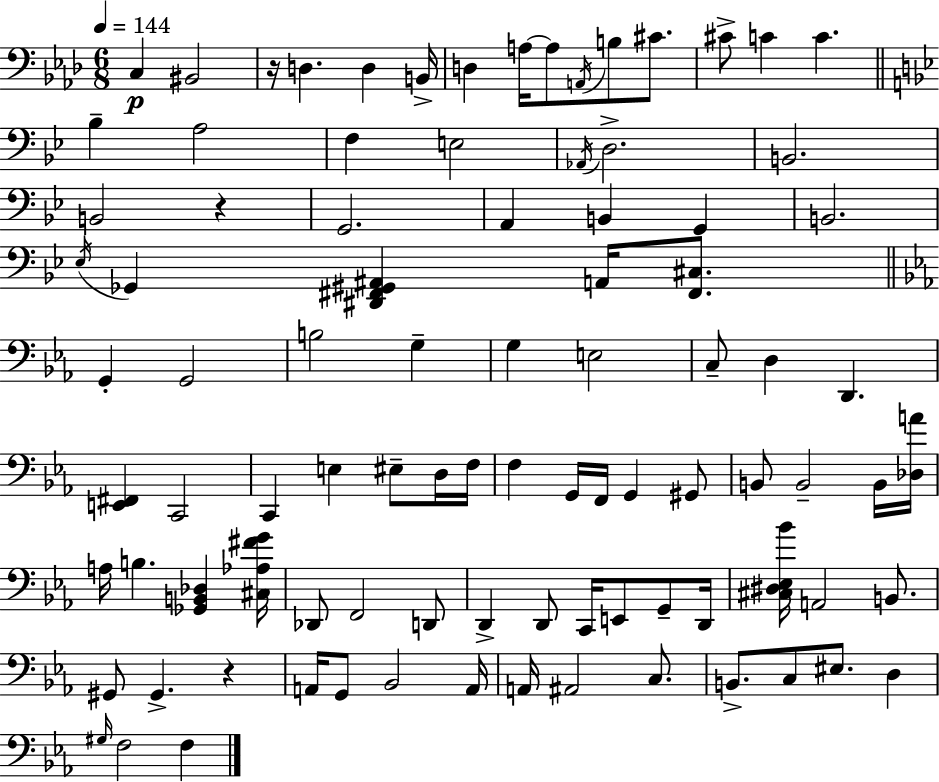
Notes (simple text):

C3/q B#2/h R/s D3/q. D3/q B2/s D3/q A3/s A3/e {A2/s} B3/e C#4/e. C#4/e C4/q C4/q. Bb3/q A3/h F3/q E3/h {Ab2/s} D3/h. B2/h. B2/h R/q G2/h. A2/q B2/q G2/q B2/h. {Eb3/s} Gb2/q [D#2,F#2,G#2,A#2]/q A2/s [F#2,C#3]/e. G2/q G2/h B3/h G3/q G3/q E3/h C3/e D3/q D2/q. [E2,F#2]/q C2/h C2/q E3/q E#3/e D3/s F3/s F3/q G2/s F2/s G2/q G#2/e B2/e B2/h B2/s [Db3,A4]/s A3/s B3/q. [Gb2,B2,Db3]/q [C#3,Ab3,F#4,G4]/s Db2/e F2/h D2/e D2/q D2/e C2/s E2/e G2/e D2/s [C#3,D#3,Eb3,Bb4]/s A2/h B2/e. G#2/e G#2/q. R/q A2/s G2/e Bb2/h A2/s A2/s A#2/h C3/e. B2/e. C3/e E#3/e. D3/q {G#3/s} F3/h F3/q